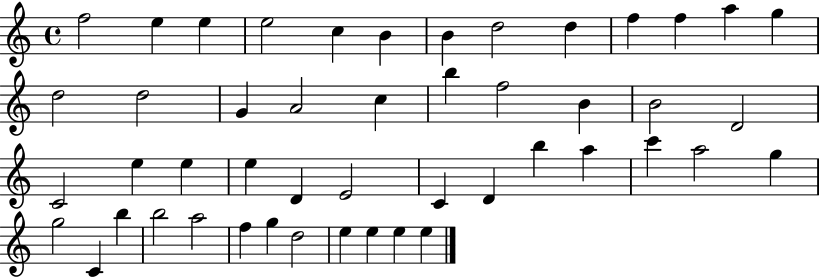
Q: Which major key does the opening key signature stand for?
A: C major